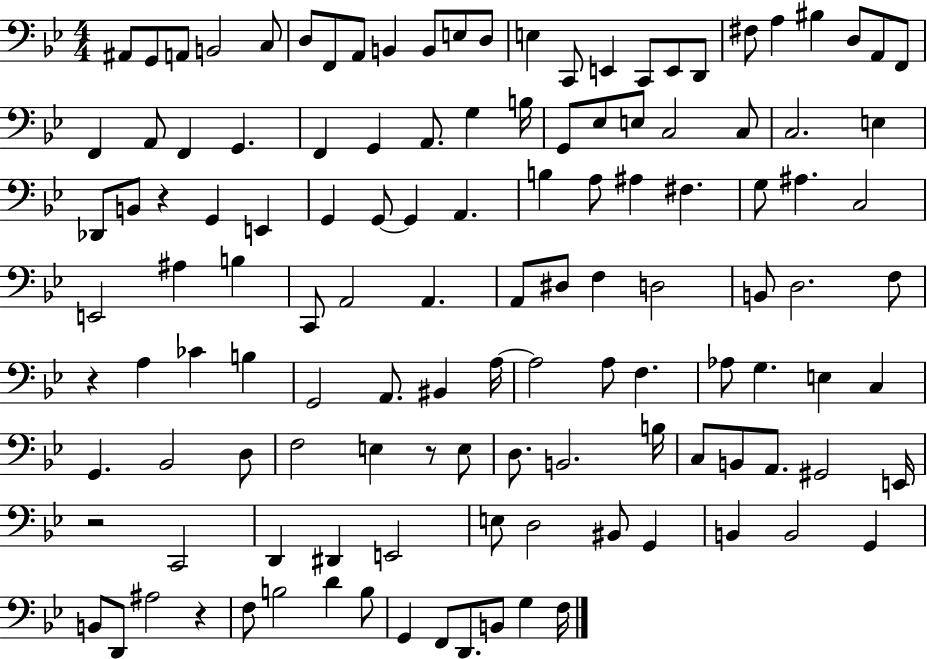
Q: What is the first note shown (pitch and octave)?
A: A#2